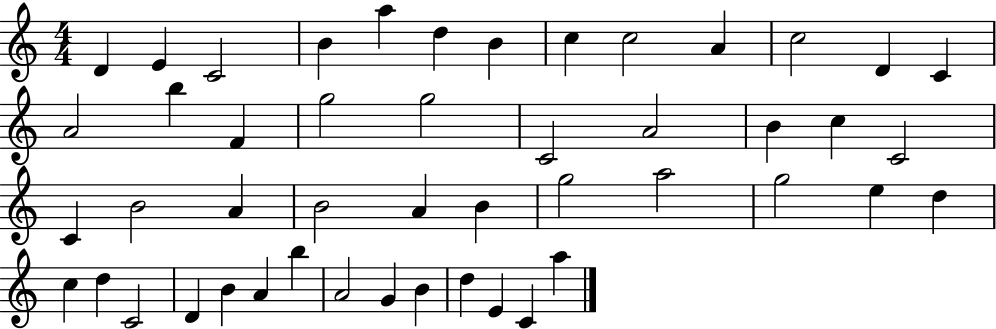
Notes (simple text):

D4/q E4/q C4/h B4/q A5/q D5/q B4/q C5/q C5/h A4/q C5/h D4/q C4/q A4/h B5/q F4/q G5/h G5/h C4/h A4/h B4/q C5/q C4/h C4/q B4/h A4/q B4/h A4/q B4/q G5/h A5/h G5/h E5/q D5/q C5/q D5/q C4/h D4/q B4/q A4/q B5/q A4/h G4/q B4/q D5/q E4/q C4/q A5/q